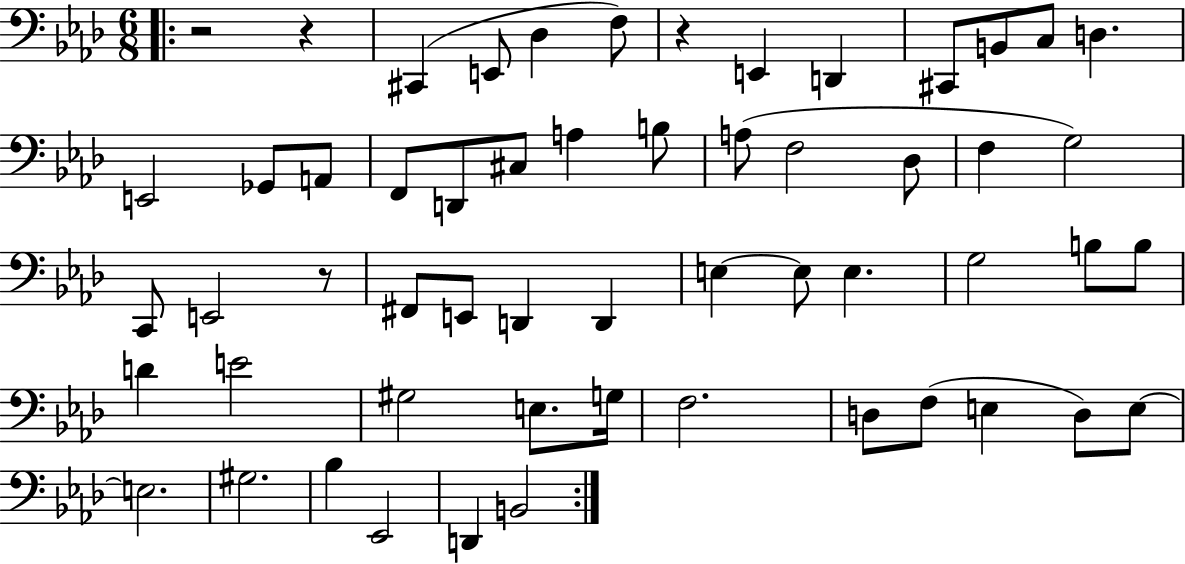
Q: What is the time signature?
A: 6/8